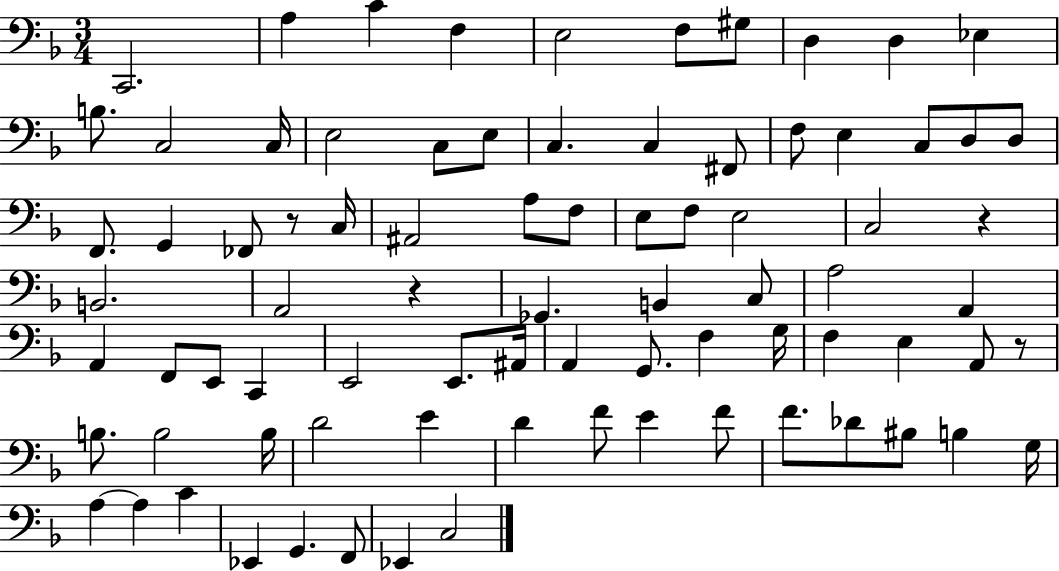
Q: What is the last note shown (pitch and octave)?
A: C3